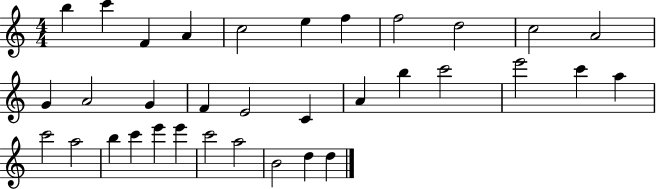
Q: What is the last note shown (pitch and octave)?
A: D5